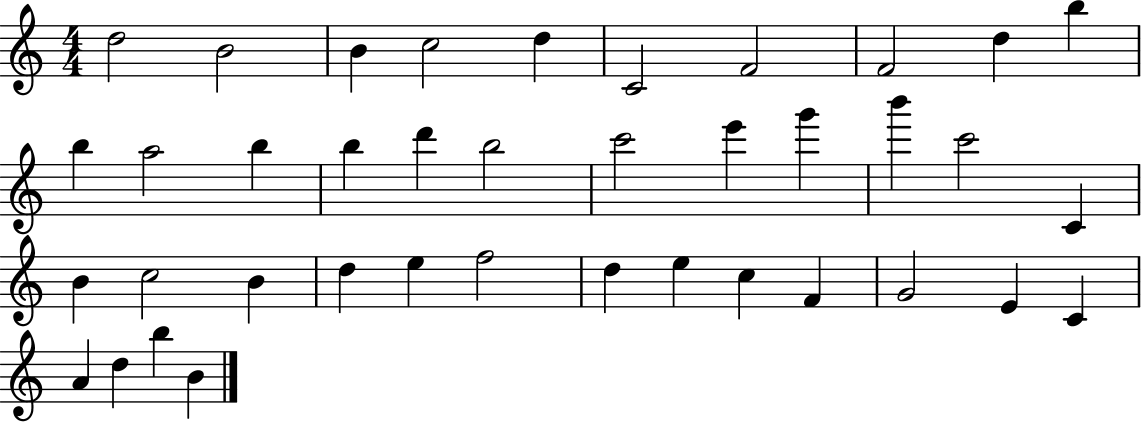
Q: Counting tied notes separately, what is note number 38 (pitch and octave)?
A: B5